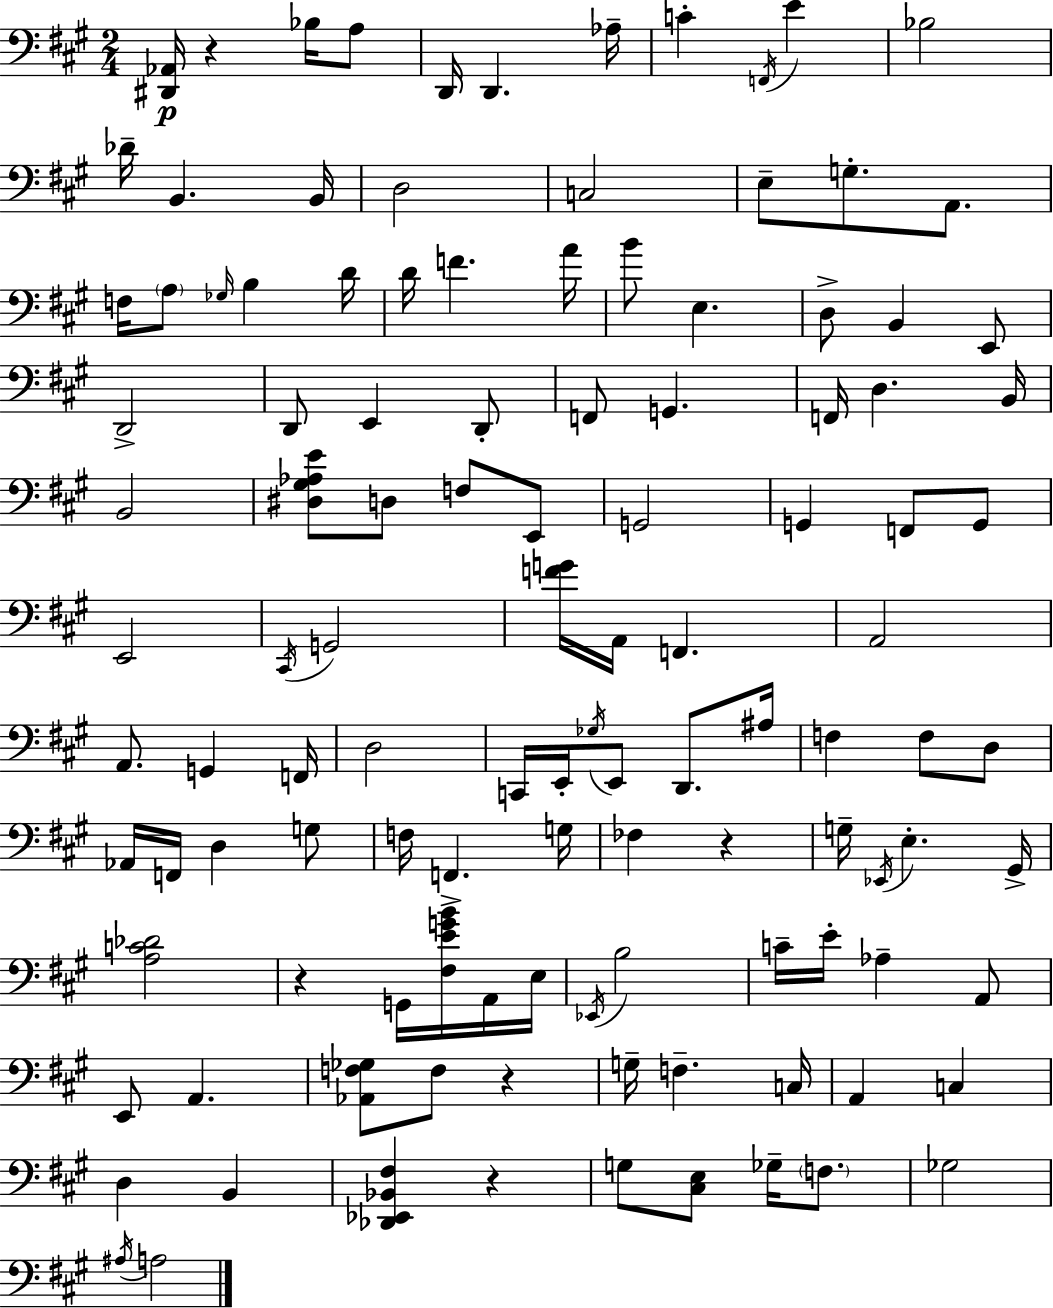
X:1
T:
M:2/4
L:1/8
K:A clef=bass
!p![^D,,_A,,]/2 z2 _B,/2 =A, | D,,/2 D,,3 !tenuto!_A,/2 | .=C2 {/=F,,/2} E2 | _B,4 |
!tenuto!_D/2 B,,3 B,,/2 | D,4 | =C,4 | !tenuto!E, .=G,3/2 A,,3/2 |
=F,/2 A, {_G,/2} B,2 D/2 | D/2 =F3 A/2 | B E,3 | !accent!D, B,,2 E,, |
!accent!D,,4 | D,, E,,2 .D,, | =F,, =G,,3 | =F,,/2 D,3 B,,/2 |
B,,4 | [^D,G,_A,E] =D, =F, E,, | =G,,4 | =G,,2 =F,, =G,, |
E,,4 | {/C,,/2} =G,,4 | [=F=G]/2 A,,/2 =F,,3 | A,,4 |
A,,3/2 =G,,2 =F,,/2 | D,4 | =C,,/2 .E,,/2 {/_G,/2} E,, D,,3/2 ^A,/2 | =F,2 =F, D, |
_A,,/2 =F,,/2 D,2 =G, | =F,/2 !accent!=F,,3 =G,/2 | _F,2 z2 | !tenuto!=G,/2 {/_E,,/2} .=E,3 !accent!^G,,/2 |
[A,=C_D]4 | z2 =G,,/2 [F,E=GB]/2 A,,/2 E,/2 | {/_E,,/2} B,4 | !tenuto!=C/2 .E/2 !tenuto!_A,2 =A,, |
E,, A,,3 | [_A,,=F,_G,] =F, z2 | !tenuto!=G,/2 !tenuto!=F,3 =C,/2 | A,,2 =C,2 |
D,2 B,,2 | [_D,,_E,,_B,,F,]2 z2 | =G, [C,E,] !tenuto!_G,/2 =F,3/2 | _G,4 |
{/^A,/2} =A,4 |]